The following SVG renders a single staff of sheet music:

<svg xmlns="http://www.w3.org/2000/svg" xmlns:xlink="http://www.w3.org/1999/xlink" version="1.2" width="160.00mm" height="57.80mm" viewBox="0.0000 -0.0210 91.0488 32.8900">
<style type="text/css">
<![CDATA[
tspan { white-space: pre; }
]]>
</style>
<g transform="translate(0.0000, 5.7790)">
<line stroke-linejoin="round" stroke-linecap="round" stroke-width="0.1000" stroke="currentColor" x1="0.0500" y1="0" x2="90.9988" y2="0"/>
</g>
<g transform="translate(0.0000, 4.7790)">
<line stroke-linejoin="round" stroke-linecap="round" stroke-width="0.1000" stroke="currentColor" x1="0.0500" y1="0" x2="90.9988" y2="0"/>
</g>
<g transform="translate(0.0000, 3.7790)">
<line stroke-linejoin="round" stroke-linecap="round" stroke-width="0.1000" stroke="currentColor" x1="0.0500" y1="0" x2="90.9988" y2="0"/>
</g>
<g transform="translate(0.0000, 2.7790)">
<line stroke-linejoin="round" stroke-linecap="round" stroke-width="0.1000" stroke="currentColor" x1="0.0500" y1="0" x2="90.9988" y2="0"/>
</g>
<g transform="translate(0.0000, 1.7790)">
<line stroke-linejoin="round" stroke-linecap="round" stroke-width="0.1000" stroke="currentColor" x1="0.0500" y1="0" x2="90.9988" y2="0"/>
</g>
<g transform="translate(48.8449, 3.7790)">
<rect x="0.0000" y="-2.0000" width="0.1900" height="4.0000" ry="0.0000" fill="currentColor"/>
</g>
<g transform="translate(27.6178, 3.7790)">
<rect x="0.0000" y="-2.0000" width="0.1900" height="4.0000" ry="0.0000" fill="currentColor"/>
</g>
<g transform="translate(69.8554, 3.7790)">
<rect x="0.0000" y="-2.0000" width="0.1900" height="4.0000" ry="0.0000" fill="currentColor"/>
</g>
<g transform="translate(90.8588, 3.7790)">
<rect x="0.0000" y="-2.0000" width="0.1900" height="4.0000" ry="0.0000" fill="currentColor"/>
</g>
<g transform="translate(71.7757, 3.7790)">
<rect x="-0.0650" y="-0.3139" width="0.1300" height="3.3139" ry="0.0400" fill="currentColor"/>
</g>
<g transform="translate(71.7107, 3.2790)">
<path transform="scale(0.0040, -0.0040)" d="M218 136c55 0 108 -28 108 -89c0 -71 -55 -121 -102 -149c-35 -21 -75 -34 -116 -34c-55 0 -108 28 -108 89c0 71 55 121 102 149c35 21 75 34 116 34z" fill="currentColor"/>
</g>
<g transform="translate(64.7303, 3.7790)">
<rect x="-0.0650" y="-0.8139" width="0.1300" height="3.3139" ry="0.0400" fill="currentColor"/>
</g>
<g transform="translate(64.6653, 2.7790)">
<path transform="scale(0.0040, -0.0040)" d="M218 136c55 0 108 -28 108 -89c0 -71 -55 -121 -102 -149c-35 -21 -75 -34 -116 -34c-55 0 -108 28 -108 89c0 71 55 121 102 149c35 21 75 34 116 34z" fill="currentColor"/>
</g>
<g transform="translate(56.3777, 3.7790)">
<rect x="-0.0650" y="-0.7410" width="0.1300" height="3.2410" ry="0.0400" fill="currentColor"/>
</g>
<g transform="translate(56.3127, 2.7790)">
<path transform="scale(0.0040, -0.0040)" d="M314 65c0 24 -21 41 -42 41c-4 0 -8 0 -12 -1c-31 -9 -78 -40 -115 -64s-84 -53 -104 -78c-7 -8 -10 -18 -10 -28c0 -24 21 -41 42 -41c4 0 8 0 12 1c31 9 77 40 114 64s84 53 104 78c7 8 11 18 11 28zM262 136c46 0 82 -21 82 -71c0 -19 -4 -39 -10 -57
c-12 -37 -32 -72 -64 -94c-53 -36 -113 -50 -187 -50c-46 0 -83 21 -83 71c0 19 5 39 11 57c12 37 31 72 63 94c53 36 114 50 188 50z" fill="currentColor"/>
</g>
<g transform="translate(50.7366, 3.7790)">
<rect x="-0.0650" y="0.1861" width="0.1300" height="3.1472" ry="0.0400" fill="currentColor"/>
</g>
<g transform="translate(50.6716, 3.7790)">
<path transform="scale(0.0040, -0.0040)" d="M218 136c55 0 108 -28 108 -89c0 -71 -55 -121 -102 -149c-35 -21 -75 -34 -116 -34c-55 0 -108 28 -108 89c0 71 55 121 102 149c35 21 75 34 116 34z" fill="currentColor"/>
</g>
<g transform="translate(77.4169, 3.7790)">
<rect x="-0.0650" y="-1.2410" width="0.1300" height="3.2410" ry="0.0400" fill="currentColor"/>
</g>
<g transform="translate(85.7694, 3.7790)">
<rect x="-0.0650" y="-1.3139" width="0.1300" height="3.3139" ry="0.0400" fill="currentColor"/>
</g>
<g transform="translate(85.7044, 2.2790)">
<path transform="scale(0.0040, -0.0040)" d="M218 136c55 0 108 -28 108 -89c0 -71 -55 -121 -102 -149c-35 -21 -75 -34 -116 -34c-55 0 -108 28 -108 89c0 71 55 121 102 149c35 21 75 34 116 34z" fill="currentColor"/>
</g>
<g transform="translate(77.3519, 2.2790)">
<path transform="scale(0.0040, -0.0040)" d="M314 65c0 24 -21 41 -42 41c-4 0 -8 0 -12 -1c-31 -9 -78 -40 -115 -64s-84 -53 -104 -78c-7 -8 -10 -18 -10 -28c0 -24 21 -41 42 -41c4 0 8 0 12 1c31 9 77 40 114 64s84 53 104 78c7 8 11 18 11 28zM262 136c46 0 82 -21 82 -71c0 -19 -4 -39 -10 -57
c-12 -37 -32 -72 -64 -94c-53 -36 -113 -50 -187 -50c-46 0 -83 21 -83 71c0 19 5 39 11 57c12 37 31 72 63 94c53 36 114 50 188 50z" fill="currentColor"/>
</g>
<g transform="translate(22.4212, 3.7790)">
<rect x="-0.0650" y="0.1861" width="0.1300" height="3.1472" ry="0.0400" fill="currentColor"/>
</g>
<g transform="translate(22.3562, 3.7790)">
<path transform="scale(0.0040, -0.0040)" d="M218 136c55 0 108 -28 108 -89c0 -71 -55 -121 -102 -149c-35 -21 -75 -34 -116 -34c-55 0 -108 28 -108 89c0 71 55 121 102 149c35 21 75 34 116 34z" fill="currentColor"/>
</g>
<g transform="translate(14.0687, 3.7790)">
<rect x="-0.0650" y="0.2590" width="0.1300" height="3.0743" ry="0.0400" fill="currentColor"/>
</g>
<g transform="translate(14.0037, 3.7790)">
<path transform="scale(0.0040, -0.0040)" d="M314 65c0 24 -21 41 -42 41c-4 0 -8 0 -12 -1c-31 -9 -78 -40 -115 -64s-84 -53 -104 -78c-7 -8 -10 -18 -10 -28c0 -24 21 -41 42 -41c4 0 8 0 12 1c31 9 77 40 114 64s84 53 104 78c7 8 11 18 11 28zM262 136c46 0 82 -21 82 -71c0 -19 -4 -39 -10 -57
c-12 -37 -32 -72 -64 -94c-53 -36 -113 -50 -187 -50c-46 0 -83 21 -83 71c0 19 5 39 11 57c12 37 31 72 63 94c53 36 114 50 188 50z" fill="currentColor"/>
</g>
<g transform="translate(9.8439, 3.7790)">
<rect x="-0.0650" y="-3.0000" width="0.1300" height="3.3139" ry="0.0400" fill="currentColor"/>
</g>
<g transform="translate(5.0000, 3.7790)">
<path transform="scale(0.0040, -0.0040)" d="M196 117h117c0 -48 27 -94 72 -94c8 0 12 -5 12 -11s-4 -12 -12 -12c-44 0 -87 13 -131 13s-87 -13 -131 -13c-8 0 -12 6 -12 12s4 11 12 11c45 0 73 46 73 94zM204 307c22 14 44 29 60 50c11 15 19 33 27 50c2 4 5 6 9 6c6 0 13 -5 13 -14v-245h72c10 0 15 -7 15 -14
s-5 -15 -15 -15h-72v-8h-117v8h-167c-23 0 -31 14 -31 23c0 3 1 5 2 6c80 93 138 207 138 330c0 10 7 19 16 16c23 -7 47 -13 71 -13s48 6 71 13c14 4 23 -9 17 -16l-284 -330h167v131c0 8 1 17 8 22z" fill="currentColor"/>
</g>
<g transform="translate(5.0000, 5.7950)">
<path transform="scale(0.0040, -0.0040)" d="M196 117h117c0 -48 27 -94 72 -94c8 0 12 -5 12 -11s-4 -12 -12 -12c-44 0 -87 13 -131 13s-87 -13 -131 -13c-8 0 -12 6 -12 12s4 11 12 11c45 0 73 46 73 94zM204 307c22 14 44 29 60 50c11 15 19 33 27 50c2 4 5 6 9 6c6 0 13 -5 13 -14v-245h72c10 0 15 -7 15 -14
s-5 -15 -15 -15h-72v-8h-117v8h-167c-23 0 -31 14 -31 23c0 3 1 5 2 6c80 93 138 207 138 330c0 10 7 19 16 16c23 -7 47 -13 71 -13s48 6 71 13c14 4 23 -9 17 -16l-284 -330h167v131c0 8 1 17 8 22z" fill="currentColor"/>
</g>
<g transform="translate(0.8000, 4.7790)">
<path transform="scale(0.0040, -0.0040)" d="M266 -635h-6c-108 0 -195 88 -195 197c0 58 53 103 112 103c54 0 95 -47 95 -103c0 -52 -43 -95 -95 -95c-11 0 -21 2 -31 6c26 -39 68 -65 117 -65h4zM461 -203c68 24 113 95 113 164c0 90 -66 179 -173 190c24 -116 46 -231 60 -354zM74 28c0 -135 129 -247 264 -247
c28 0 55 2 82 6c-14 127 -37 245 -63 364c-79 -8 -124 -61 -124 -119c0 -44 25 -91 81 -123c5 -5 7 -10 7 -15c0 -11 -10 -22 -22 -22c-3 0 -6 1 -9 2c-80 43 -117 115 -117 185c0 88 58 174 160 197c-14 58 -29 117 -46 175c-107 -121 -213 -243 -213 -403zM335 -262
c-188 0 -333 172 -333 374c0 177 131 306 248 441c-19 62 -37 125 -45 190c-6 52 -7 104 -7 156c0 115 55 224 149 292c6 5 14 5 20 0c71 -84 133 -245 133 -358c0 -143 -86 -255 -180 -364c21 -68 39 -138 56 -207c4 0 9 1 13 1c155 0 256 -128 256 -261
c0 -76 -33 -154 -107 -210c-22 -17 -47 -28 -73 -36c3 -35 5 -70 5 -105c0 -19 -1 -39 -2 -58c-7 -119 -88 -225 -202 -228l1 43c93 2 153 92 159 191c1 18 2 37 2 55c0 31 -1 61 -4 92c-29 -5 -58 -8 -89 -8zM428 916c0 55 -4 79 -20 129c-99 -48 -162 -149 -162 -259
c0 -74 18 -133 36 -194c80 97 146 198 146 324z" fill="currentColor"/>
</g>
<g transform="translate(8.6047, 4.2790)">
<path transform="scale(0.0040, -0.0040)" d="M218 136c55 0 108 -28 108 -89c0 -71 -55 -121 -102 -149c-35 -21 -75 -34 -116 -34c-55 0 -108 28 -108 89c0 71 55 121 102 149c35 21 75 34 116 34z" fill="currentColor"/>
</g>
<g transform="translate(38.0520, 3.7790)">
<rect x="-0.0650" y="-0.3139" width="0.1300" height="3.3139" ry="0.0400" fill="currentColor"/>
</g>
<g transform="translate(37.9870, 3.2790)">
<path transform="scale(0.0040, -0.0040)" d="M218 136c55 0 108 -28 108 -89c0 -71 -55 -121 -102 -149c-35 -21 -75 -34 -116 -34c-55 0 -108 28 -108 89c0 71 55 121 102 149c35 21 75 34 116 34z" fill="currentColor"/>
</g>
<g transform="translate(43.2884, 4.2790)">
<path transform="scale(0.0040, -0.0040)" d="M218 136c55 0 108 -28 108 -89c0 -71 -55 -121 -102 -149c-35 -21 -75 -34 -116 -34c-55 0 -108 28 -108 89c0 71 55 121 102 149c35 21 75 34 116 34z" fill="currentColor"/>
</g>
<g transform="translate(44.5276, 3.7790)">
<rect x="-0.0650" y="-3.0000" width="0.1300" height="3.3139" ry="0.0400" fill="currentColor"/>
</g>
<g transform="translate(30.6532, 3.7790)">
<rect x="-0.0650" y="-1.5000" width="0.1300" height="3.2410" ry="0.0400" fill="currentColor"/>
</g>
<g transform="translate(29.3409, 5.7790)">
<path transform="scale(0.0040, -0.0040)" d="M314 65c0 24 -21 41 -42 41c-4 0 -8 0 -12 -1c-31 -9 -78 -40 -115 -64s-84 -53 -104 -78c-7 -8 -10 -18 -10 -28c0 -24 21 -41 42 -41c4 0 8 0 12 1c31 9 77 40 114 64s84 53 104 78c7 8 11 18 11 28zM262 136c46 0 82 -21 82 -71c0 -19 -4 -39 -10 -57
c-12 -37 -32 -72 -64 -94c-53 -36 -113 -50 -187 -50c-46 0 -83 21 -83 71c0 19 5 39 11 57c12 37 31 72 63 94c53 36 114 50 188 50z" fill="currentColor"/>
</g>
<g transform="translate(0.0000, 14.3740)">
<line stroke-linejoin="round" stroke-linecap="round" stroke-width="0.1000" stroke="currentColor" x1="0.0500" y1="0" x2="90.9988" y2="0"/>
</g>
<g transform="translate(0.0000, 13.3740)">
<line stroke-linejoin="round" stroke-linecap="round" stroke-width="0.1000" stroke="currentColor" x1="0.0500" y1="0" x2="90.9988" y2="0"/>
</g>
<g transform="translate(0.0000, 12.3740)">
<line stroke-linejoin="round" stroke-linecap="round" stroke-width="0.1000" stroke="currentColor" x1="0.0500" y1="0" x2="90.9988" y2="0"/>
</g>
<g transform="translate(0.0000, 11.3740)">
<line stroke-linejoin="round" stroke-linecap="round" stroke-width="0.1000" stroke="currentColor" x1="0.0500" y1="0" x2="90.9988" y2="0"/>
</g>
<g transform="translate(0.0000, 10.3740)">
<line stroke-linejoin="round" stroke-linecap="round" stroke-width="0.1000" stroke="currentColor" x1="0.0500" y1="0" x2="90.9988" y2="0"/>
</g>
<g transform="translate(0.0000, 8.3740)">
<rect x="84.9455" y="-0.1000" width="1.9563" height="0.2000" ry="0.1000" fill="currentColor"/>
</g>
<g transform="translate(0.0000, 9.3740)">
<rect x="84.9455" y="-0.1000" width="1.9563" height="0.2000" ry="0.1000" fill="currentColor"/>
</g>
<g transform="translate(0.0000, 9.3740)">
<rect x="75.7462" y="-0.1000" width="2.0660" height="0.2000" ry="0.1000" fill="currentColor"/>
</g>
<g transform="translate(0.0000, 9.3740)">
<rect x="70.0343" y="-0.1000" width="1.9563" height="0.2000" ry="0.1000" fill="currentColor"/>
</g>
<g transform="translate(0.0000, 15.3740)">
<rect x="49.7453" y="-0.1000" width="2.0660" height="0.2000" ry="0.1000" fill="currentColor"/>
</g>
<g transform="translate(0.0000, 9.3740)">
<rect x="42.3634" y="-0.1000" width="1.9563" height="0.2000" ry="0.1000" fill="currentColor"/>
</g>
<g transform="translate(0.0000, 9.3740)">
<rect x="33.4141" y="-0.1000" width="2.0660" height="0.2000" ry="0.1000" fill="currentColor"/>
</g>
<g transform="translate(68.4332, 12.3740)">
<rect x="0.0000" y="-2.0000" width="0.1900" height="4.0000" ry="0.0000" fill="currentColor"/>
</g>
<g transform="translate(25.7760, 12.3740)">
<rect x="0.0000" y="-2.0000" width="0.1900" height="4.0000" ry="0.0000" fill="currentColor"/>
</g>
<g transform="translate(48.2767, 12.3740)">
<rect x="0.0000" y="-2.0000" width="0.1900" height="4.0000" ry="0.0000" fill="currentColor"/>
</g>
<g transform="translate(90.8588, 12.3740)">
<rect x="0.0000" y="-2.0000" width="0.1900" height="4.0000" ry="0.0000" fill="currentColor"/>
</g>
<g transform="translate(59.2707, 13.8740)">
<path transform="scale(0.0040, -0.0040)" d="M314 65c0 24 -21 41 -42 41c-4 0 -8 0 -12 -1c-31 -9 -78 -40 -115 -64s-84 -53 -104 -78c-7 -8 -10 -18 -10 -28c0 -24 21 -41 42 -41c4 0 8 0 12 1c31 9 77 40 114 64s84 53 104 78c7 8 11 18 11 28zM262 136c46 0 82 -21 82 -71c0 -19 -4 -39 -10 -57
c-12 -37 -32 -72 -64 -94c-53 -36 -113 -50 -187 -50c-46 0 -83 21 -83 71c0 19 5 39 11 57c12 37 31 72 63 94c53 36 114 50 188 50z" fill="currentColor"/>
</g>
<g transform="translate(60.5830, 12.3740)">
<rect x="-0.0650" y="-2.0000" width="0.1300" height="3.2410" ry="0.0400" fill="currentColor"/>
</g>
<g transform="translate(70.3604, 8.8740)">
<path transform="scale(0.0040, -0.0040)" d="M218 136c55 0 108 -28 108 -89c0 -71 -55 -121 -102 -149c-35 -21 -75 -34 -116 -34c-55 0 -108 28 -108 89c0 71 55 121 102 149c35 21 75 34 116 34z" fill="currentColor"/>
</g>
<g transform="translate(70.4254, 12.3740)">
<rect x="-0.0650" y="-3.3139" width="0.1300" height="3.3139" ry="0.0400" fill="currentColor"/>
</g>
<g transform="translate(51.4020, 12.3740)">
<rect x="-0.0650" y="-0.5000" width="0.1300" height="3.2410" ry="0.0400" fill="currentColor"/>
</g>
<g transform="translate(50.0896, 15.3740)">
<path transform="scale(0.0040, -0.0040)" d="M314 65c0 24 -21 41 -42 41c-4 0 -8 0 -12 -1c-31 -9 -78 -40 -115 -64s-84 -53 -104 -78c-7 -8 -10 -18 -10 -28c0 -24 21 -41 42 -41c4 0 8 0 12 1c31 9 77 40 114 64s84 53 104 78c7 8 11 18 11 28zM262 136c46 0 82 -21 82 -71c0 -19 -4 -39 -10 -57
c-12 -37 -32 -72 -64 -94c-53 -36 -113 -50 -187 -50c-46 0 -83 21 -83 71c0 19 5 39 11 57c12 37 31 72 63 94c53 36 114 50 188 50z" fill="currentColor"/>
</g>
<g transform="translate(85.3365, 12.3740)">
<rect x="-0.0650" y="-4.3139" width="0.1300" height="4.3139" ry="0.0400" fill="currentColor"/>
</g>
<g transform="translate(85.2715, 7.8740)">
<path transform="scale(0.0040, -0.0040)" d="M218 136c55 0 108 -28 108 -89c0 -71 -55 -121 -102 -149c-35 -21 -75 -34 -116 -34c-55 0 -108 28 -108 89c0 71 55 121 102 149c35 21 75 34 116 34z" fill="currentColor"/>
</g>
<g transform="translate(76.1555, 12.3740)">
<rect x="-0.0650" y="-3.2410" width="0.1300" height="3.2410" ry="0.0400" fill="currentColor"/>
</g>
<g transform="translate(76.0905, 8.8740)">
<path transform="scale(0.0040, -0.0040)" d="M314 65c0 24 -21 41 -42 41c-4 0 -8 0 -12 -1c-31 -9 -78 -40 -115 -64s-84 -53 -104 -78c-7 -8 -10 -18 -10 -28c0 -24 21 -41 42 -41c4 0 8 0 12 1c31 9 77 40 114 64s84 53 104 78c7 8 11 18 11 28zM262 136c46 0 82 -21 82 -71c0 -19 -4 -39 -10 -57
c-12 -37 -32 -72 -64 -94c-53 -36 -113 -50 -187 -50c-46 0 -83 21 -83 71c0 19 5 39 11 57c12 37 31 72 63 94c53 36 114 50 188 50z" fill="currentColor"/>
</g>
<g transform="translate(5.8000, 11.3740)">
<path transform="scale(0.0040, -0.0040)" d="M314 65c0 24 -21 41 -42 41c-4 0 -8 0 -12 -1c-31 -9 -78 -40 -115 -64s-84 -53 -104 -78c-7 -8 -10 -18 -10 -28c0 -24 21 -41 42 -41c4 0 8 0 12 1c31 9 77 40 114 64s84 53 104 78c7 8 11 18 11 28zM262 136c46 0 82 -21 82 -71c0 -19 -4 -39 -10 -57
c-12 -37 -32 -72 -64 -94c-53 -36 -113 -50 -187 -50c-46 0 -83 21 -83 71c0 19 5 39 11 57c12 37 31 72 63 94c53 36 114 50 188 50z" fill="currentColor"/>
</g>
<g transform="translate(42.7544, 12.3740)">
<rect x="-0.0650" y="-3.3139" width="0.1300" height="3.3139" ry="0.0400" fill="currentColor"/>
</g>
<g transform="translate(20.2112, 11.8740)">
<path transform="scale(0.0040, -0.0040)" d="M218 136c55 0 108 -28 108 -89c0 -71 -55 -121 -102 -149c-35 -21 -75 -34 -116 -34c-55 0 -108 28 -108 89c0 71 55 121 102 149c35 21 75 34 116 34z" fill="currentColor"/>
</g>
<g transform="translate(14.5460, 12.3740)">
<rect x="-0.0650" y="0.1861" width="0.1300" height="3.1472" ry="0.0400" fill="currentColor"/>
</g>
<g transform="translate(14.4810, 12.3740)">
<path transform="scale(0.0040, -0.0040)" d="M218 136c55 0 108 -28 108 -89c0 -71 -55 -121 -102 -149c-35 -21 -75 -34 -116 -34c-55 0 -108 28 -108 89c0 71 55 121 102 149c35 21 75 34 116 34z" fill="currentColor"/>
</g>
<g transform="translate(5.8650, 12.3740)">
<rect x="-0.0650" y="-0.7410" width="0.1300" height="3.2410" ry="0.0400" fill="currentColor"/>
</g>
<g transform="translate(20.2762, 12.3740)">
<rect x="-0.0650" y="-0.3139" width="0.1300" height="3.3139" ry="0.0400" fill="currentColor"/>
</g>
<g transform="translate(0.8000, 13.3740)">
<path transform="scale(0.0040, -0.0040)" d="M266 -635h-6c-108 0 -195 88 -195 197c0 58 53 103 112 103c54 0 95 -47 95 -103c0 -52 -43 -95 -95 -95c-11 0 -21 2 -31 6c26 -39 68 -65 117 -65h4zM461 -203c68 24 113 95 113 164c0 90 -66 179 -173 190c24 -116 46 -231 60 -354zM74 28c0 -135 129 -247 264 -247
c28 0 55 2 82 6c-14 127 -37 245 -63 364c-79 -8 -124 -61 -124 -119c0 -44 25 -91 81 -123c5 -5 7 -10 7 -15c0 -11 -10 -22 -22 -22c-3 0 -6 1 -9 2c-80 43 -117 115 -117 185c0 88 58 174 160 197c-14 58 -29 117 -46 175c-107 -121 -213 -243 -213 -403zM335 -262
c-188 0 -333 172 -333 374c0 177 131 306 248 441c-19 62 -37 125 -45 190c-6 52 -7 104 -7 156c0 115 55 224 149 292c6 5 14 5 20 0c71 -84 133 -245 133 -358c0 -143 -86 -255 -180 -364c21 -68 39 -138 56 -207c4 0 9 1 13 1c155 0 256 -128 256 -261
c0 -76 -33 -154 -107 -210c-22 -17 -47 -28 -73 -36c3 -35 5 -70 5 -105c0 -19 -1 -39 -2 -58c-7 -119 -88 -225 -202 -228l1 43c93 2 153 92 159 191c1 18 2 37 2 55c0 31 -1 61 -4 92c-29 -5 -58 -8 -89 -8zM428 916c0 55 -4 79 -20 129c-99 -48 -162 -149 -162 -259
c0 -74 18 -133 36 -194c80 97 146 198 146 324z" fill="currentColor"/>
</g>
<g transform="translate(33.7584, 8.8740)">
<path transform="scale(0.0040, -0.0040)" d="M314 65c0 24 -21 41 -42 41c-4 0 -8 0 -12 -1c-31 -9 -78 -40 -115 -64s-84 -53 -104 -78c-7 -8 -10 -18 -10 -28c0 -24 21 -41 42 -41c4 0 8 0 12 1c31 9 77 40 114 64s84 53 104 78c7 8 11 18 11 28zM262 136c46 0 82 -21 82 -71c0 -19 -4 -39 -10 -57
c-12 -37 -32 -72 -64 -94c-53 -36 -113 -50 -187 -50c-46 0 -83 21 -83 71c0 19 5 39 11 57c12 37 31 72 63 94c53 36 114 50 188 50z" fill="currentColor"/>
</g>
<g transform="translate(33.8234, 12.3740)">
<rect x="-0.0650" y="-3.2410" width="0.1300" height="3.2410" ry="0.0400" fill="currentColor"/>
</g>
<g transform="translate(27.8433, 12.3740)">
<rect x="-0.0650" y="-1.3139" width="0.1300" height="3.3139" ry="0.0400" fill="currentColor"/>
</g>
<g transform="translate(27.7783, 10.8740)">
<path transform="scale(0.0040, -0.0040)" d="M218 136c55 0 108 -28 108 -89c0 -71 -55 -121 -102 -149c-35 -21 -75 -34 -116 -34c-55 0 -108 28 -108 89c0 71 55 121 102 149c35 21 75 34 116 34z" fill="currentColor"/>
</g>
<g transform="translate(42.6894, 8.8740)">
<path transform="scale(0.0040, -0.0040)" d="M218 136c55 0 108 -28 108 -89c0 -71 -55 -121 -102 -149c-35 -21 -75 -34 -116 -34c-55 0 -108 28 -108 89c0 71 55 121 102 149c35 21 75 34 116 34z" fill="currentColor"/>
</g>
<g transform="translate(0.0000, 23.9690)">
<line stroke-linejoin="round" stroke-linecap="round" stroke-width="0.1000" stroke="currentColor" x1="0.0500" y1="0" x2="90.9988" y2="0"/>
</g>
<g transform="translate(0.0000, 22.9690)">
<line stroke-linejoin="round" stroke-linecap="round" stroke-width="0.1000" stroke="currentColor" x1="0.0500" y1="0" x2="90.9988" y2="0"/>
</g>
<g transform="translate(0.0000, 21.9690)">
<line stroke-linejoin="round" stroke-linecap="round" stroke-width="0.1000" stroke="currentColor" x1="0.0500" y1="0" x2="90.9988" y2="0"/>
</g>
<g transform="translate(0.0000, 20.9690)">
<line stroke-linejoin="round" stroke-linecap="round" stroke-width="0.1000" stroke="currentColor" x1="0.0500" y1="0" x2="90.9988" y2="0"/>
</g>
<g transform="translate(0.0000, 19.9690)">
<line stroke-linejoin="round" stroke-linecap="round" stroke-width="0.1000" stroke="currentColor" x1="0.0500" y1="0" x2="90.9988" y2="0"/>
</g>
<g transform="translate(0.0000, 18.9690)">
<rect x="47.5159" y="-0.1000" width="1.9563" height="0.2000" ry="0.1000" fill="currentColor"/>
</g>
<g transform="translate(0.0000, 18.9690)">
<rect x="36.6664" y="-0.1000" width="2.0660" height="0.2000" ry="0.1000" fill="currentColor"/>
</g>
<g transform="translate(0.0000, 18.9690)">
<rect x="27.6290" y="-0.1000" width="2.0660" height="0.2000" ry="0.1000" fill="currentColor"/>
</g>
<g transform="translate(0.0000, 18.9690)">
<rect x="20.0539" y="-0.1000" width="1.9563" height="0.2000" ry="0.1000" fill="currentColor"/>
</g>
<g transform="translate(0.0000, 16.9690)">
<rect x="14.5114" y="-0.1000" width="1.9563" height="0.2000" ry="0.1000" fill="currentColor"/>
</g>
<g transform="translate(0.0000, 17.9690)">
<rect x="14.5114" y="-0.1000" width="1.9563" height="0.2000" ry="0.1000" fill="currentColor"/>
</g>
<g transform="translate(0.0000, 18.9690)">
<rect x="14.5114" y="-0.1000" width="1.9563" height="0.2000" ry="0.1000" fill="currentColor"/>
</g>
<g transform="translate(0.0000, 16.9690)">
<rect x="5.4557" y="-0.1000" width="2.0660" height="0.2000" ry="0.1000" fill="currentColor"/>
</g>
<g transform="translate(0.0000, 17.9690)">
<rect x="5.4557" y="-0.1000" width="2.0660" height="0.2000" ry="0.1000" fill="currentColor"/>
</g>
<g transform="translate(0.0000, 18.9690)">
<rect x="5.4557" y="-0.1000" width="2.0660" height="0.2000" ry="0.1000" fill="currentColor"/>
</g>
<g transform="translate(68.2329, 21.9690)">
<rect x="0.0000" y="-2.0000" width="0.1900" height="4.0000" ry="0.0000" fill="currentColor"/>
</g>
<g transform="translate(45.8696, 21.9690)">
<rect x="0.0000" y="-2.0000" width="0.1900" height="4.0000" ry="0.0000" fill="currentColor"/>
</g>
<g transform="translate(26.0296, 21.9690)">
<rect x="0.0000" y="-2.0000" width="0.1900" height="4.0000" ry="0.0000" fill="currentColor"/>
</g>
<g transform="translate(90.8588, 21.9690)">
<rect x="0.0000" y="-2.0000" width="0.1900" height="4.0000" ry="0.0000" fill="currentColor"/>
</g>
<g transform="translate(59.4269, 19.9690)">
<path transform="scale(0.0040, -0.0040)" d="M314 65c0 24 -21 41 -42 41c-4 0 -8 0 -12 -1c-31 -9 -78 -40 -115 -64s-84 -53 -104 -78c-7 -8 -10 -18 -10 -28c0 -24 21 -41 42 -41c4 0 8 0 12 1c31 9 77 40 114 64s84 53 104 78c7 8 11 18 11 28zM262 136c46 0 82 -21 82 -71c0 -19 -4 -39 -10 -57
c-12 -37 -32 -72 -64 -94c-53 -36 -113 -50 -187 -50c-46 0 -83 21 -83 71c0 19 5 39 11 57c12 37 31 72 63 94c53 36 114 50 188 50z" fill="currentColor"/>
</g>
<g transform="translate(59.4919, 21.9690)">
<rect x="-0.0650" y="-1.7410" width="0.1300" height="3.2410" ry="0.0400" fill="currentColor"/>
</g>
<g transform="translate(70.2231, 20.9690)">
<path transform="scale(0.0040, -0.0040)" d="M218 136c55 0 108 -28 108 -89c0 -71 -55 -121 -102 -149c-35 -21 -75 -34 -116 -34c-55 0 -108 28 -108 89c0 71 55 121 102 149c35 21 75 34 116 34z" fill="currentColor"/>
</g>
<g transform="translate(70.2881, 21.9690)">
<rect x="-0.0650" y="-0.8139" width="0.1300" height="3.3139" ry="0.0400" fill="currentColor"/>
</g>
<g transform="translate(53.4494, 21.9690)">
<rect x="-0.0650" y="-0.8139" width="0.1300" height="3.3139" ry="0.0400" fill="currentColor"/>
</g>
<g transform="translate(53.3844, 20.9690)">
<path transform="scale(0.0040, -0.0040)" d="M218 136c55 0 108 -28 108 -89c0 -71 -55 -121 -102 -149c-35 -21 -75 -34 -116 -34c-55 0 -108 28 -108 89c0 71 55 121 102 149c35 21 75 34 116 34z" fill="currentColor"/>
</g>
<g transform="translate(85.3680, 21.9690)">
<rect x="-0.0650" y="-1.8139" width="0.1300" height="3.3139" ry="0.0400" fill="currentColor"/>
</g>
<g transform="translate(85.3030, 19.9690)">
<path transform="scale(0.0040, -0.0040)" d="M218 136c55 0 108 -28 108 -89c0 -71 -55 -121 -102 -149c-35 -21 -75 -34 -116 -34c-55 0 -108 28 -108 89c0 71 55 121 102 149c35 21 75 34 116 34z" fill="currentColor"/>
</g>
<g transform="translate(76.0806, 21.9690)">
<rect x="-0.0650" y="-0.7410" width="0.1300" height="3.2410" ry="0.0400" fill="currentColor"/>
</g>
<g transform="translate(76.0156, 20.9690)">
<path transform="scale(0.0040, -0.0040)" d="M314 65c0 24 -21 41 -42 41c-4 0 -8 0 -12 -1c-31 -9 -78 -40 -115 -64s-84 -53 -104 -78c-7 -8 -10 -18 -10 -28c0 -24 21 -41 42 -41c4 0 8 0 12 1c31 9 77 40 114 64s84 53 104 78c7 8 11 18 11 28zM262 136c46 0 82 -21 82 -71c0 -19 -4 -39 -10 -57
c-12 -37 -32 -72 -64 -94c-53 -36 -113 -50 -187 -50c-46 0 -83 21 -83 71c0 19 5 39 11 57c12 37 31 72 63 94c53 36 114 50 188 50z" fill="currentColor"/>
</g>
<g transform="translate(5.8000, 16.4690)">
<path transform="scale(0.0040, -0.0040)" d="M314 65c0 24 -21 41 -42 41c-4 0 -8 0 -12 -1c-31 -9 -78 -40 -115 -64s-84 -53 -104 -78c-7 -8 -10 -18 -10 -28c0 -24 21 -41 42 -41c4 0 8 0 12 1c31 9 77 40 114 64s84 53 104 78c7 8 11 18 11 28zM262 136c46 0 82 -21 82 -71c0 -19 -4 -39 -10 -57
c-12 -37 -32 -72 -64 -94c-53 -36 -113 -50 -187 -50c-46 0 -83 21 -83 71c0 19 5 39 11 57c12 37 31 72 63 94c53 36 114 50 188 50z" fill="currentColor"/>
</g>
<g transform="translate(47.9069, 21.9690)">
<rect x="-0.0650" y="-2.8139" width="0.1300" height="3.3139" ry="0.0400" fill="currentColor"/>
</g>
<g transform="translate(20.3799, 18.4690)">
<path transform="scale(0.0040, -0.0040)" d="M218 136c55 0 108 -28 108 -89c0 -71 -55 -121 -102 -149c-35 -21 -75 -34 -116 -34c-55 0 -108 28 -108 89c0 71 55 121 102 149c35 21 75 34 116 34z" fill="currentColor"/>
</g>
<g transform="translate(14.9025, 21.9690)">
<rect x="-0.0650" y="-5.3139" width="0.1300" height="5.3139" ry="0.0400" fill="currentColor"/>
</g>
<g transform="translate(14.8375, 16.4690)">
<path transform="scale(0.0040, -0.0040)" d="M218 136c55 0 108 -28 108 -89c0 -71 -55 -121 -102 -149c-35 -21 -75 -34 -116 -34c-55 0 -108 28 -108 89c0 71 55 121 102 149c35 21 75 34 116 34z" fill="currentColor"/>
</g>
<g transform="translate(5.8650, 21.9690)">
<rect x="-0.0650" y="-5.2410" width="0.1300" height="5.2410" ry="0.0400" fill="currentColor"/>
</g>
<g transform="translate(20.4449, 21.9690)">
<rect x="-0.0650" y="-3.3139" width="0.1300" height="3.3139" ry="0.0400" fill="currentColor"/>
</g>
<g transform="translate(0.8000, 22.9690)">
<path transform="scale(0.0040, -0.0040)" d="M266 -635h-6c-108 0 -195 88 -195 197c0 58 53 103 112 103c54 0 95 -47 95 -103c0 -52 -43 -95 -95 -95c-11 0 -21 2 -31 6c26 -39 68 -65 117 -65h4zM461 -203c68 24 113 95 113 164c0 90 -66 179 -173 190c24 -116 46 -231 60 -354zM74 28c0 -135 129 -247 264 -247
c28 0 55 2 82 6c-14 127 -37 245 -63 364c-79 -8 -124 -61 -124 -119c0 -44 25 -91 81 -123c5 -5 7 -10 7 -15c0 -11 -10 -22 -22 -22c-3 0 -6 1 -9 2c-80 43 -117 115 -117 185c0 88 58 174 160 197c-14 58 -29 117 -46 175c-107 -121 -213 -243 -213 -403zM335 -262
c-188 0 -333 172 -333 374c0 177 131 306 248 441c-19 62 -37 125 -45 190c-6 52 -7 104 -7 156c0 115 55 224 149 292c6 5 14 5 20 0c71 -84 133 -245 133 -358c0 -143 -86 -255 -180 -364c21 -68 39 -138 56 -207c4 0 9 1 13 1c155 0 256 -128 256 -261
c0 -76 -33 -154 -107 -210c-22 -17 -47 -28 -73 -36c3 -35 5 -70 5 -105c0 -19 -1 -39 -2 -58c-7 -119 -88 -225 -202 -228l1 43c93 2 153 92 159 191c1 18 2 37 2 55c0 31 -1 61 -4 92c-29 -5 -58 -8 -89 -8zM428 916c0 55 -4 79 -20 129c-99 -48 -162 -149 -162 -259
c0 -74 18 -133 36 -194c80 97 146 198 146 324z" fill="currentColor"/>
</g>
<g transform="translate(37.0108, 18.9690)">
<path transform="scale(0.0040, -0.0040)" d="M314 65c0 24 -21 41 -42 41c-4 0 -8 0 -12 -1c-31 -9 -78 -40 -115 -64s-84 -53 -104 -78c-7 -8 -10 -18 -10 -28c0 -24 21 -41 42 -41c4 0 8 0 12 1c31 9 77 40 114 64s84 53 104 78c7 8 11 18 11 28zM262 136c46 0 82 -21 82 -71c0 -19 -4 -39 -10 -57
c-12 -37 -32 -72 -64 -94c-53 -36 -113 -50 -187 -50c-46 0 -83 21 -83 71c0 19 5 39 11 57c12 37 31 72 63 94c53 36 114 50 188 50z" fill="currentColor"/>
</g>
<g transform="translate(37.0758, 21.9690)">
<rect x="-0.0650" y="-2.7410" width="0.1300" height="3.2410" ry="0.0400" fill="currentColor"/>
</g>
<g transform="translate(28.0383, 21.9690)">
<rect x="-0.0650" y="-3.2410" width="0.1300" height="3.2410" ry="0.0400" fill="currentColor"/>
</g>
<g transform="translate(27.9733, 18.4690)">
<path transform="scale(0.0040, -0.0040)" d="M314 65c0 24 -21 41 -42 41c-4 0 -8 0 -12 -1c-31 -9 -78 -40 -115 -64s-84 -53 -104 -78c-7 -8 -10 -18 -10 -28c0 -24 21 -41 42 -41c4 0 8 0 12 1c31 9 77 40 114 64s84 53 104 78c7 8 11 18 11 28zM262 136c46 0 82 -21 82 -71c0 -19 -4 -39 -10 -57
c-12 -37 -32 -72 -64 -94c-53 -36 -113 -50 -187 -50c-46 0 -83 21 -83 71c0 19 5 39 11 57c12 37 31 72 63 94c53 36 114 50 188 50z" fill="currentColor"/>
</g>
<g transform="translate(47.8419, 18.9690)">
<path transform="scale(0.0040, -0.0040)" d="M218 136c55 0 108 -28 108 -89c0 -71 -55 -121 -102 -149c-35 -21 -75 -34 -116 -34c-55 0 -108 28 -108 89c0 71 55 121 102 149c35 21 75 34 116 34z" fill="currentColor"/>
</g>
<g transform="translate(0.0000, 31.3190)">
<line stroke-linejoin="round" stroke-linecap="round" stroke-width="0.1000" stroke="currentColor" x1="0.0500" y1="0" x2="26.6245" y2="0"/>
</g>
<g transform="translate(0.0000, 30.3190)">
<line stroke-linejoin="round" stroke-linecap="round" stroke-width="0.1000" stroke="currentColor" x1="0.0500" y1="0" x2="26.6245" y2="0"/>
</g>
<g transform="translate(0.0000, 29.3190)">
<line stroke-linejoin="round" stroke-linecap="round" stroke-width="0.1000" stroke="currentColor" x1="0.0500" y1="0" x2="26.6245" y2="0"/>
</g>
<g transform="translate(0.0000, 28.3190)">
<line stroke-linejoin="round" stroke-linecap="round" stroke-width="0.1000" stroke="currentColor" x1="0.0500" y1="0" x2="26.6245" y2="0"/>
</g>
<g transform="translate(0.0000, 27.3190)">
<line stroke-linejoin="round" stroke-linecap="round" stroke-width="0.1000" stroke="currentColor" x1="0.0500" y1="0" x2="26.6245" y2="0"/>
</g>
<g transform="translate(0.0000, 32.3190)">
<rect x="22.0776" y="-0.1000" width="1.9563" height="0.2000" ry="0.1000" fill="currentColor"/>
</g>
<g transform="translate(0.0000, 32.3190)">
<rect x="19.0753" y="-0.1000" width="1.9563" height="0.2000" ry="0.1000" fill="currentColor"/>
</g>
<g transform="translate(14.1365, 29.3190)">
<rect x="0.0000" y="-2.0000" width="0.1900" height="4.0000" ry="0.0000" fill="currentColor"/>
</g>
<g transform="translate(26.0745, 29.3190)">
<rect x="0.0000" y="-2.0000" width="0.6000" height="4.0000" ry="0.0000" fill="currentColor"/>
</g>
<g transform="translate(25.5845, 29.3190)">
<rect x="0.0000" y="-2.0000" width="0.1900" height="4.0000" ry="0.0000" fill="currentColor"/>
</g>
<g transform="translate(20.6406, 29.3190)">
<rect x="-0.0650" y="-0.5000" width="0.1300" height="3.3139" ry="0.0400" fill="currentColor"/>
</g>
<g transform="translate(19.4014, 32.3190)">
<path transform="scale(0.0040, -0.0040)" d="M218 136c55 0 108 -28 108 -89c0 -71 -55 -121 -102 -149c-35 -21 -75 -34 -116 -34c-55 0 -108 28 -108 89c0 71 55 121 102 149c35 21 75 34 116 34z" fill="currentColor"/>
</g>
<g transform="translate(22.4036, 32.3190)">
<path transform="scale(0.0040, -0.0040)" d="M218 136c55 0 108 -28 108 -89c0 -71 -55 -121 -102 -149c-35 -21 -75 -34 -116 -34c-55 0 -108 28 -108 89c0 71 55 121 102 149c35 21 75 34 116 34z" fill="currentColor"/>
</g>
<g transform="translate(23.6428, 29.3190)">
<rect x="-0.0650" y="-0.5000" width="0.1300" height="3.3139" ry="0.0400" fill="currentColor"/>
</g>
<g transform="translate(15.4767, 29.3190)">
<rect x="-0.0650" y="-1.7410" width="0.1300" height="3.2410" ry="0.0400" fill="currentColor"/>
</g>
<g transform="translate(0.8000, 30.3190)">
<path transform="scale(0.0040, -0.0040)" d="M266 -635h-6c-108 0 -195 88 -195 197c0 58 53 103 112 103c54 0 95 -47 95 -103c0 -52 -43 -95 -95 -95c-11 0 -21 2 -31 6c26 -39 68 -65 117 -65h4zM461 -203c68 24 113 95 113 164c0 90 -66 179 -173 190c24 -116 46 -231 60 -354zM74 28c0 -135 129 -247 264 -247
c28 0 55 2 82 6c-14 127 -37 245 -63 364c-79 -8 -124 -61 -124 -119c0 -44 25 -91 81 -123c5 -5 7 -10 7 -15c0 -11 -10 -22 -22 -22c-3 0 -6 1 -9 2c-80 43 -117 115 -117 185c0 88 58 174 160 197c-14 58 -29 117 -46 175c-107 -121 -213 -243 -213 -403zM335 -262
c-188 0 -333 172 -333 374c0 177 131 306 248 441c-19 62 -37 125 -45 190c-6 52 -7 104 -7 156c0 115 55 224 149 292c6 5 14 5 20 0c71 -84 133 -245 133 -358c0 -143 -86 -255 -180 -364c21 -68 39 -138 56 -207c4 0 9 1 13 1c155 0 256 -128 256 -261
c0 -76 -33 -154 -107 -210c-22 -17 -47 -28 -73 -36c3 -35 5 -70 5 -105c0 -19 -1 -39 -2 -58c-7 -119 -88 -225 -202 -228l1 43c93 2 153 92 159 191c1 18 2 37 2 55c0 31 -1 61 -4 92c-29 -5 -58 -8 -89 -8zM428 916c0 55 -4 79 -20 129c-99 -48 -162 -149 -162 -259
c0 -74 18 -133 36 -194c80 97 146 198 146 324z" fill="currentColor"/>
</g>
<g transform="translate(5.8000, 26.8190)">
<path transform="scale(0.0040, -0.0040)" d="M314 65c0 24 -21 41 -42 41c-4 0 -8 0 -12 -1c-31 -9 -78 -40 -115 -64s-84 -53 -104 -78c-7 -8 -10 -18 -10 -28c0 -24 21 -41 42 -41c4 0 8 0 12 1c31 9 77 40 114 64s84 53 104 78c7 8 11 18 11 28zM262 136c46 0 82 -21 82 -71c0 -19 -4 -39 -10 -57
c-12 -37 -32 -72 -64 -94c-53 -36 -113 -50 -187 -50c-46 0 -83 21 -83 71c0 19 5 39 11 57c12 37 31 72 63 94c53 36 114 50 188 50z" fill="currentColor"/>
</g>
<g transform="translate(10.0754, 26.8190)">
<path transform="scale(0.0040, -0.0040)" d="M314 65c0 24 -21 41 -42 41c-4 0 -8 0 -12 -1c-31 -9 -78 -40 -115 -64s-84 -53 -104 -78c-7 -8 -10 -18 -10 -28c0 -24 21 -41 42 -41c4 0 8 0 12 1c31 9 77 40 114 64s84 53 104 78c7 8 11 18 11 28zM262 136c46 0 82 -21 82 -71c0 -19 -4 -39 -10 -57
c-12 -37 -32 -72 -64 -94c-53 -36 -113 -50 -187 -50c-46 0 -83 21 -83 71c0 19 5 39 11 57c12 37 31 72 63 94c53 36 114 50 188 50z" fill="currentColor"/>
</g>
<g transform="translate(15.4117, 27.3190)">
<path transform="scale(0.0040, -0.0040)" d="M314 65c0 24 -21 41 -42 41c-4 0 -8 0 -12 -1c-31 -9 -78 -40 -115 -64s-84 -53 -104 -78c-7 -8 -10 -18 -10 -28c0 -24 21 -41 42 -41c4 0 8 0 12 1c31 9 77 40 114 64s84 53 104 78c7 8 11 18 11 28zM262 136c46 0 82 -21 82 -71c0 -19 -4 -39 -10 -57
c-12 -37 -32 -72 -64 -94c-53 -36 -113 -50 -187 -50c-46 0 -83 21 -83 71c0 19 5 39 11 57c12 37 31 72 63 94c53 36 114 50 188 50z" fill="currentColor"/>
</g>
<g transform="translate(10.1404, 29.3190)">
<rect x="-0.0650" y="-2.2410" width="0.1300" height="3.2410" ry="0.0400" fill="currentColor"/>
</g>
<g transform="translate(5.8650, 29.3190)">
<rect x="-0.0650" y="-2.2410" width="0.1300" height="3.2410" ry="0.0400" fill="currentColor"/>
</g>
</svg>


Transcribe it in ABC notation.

X:1
T:
M:4/4
L:1/8
K:C
A2 B4 B2 | E4 c2 A2 | B2 d4 d2 | c2 e4 e2 |
d4 B2 c2 | e2 b4 b2 | C4 F4 | b2 b4 d'2 |
f'4 f'2 b2 | b4 a4 | a2 d2 f4 | d2 d4 f2 |
g4 g4 | f4 C2 C2 |]